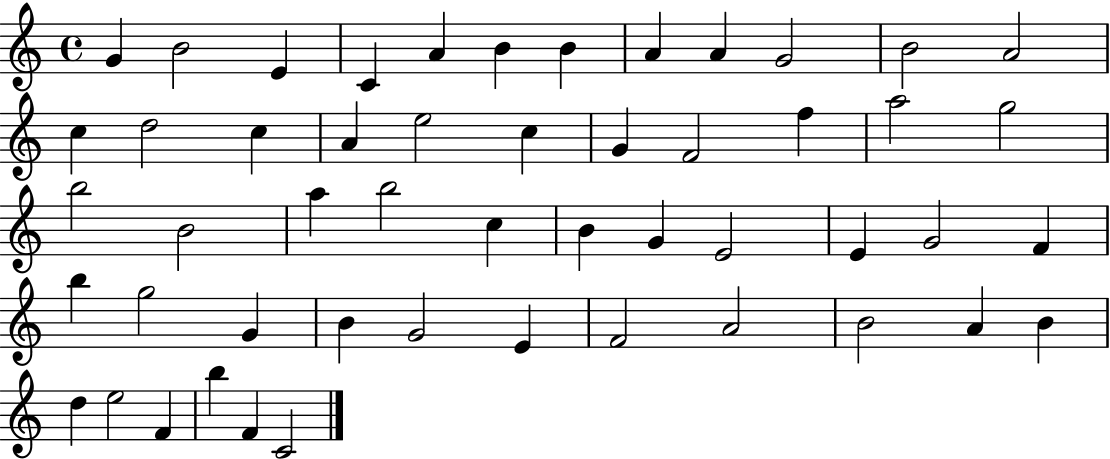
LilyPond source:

{
  \clef treble
  \time 4/4
  \defaultTimeSignature
  \key c \major
  g'4 b'2 e'4 | c'4 a'4 b'4 b'4 | a'4 a'4 g'2 | b'2 a'2 | \break c''4 d''2 c''4 | a'4 e''2 c''4 | g'4 f'2 f''4 | a''2 g''2 | \break b''2 b'2 | a''4 b''2 c''4 | b'4 g'4 e'2 | e'4 g'2 f'4 | \break b''4 g''2 g'4 | b'4 g'2 e'4 | f'2 a'2 | b'2 a'4 b'4 | \break d''4 e''2 f'4 | b''4 f'4 c'2 | \bar "|."
}